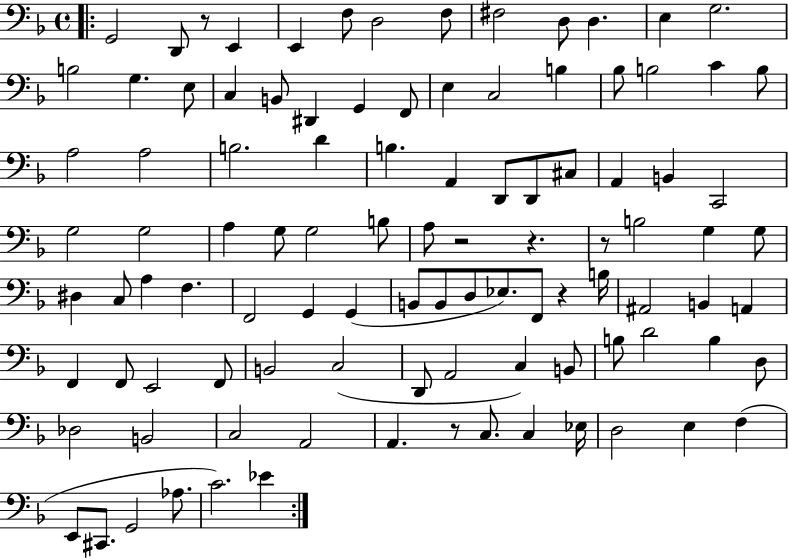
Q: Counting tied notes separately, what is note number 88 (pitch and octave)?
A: D3